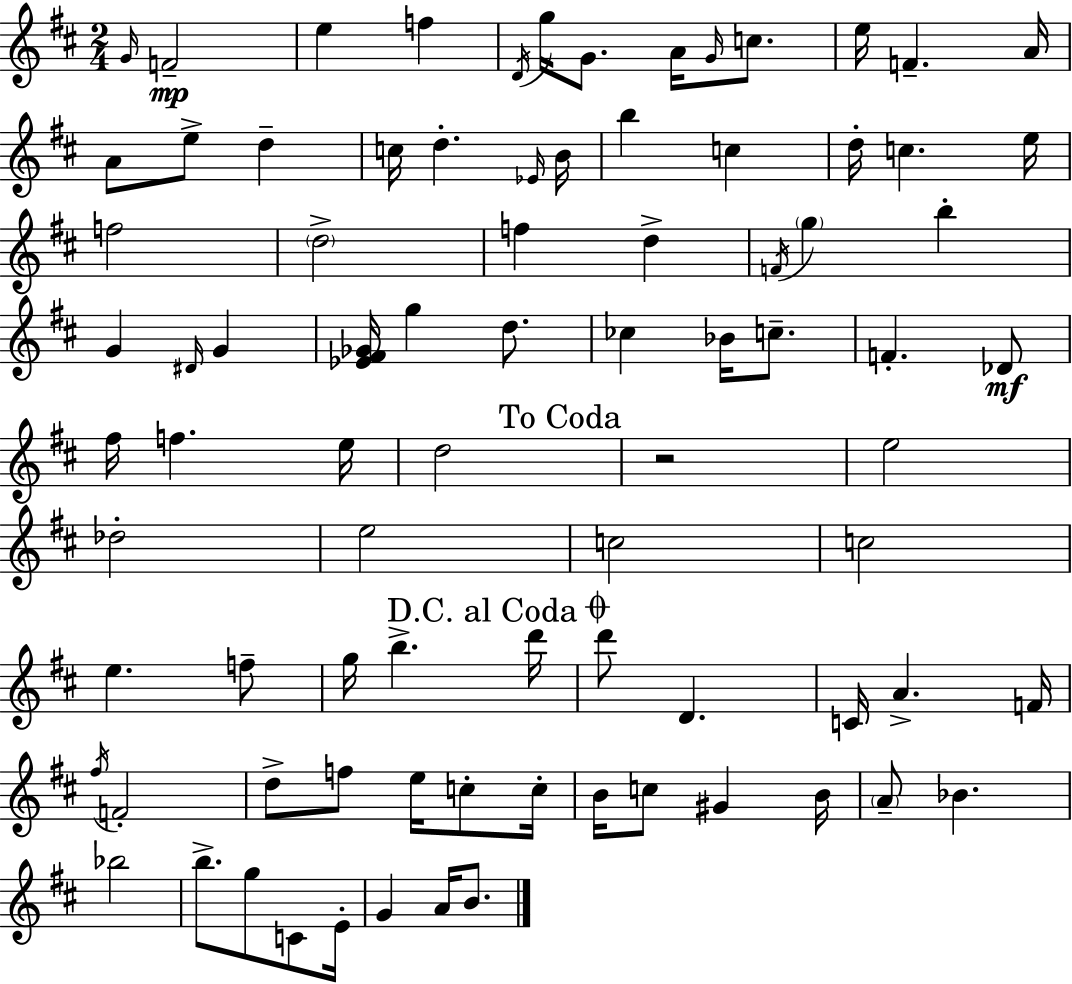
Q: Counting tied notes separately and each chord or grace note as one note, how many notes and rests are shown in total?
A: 84